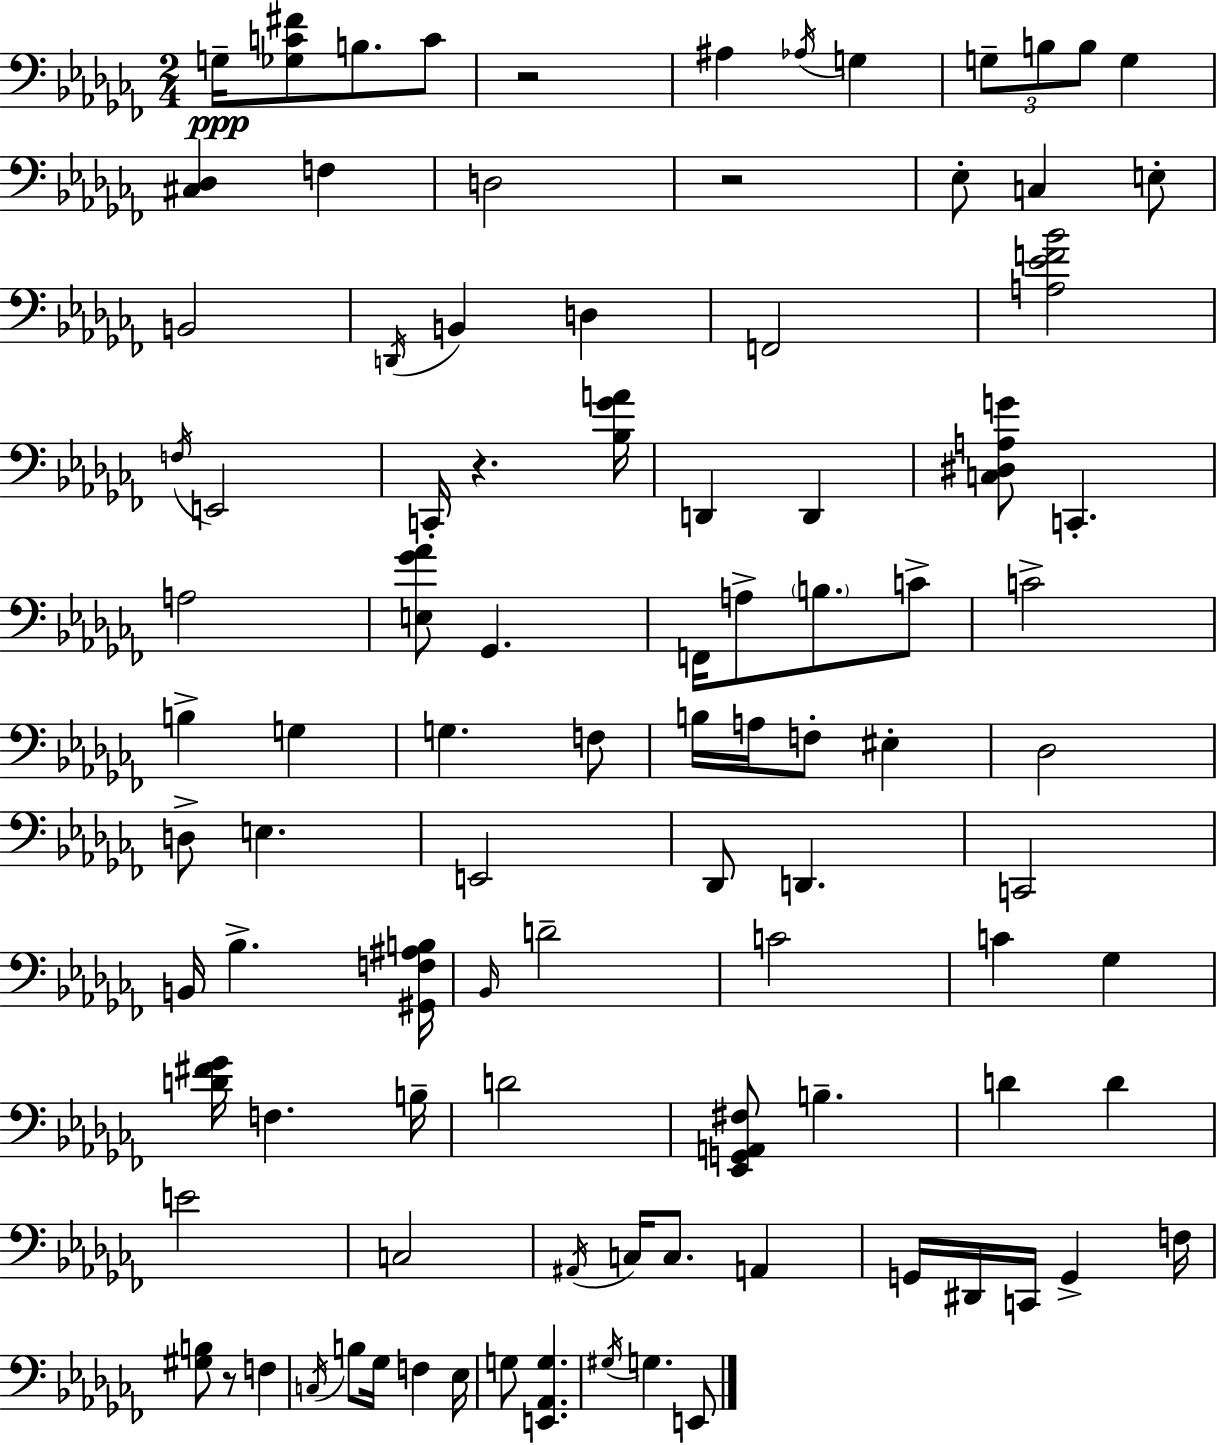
{
  \clef bass
  \numericTimeSignature
  \time 2/4
  \key aes \minor
  g16--\ppp <ges c' fis'>8 b8. c'8 | r2 | ais4 \acciaccatura { aes16 } g4 | \tuplet 3/2 { g8-- b8 b8 } g4 | \break <cis des>4 f4 | d2 | r2 | ees8-. c4 e8-. | \break b,2 | \acciaccatura { d,16 } b,4 d4 | f,2 | <a ees' f' bes'>2 | \break \acciaccatura { f16 } e,2 | c,16-. r4. <bes ges' a'>16 | d,4 d,4 | <c dis a g'>8 c,4.-. | \break a2 | <e ges' aes'>8 ges,4. | f,16 a8-> \parenthesize b8. c'8-> | c'2-> | \break b4-> g4 | g4. f8 | b16 a16 f8-. eis4-. | des2 | \break d8-> e4. | e,2 | des,8 d,4. | c,2 | \break b,16 bes4.-> <gis, f ais b>16 | \grace { bes,16 } d'2-- | c'2 | c'4 ges4 | \break <d' fis' ges'>16 f4. b16-- | d'2 | <ees, g, a, fis>8 b4.-- | d'4 d'4 | \break e'2 | c2 | \acciaccatura { ais,16 } c16 c8. a,4 | g,16 dis,16 c,16 g,4-> f16 | \break <gis b>8 r8 f4 | \acciaccatura { c16 } b8 ges16 f4 ees16 | g8 <e, aes, g>4. | \acciaccatura { gis16 } g4. e,8 | \break \bar "|."
}